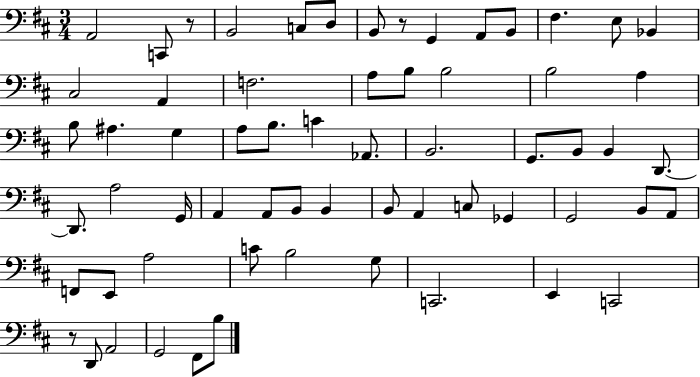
{
  \clef bass
  \numericTimeSignature
  \time 3/4
  \key d \major
  a,2 c,8 r8 | b,2 c8 d8 | b,8 r8 g,4 a,8 b,8 | fis4. e8 bes,4 | \break cis2 a,4 | f2. | a8 b8 b2 | b2 a4 | \break b8 ais4. g4 | a8 b8. c'4 aes,8. | b,2. | g,8. b,8 b,4 d,8.~ | \break d,8. a2 g,16 | a,4 a,8 b,8 b,4 | b,8 a,4 c8 ges,4 | g,2 b,8 a,8 | \break f,8 e,8 a2 | c'8 b2 g8 | c,2. | e,4 c,2 | \break r8 d,8 a,2 | g,2 fis,8 b8 | \bar "|."
}